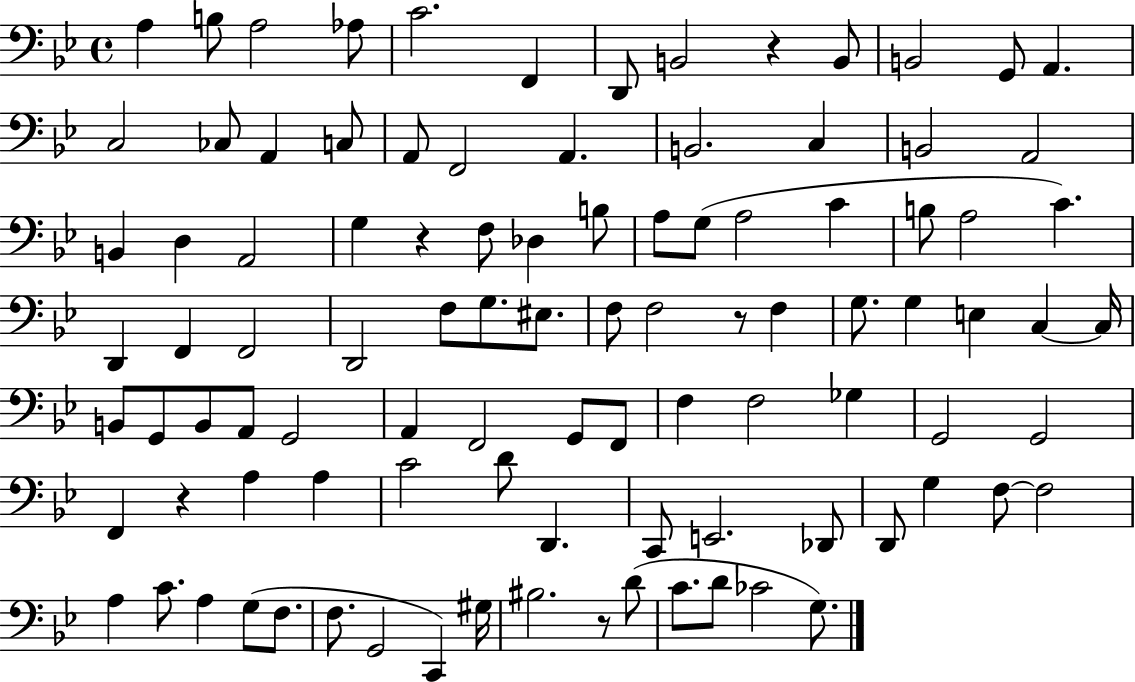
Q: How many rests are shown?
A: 5